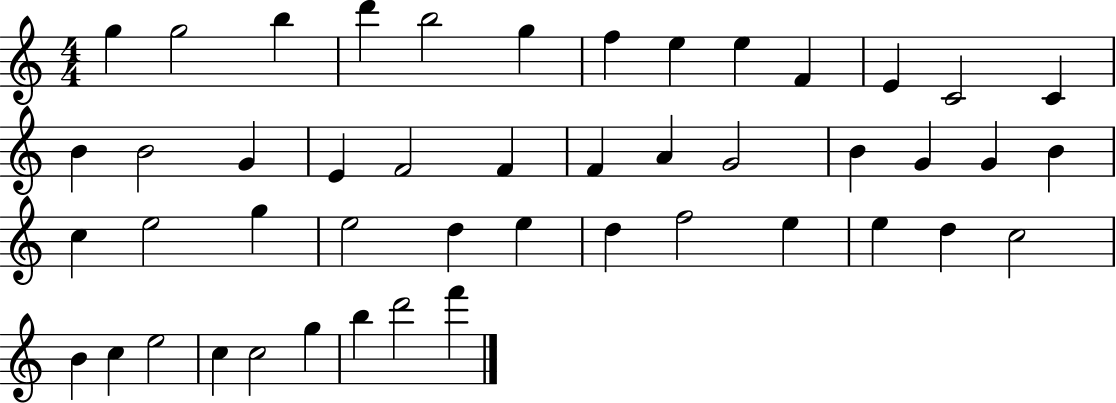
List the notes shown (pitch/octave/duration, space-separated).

G5/q G5/h B5/q D6/q B5/h G5/q F5/q E5/q E5/q F4/q E4/q C4/h C4/q B4/q B4/h G4/q E4/q F4/h F4/q F4/q A4/q G4/h B4/q G4/q G4/q B4/q C5/q E5/h G5/q E5/h D5/q E5/q D5/q F5/h E5/q E5/q D5/q C5/h B4/q C5/q E5/h C5/q C5/h G5/q B5/q D6/h F6/q